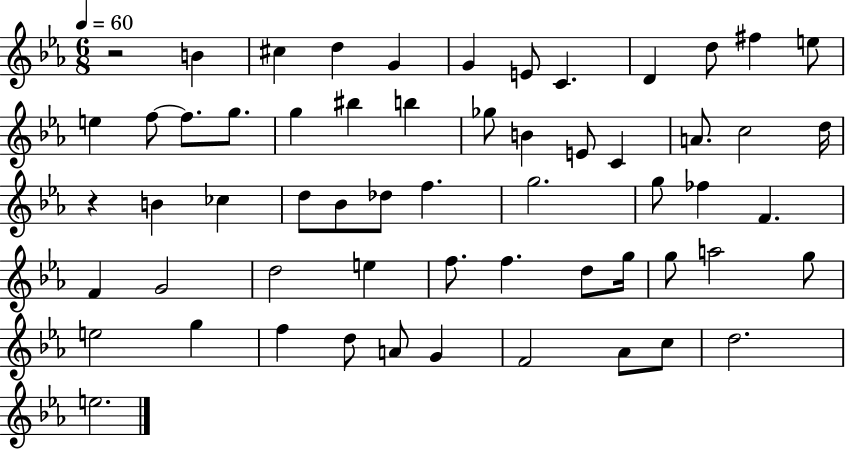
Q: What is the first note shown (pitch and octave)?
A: B4